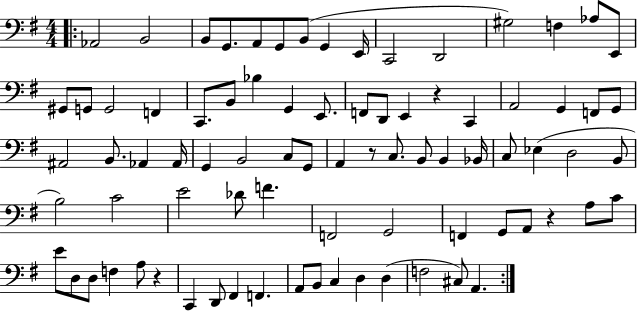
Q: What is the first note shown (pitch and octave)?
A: Ab2